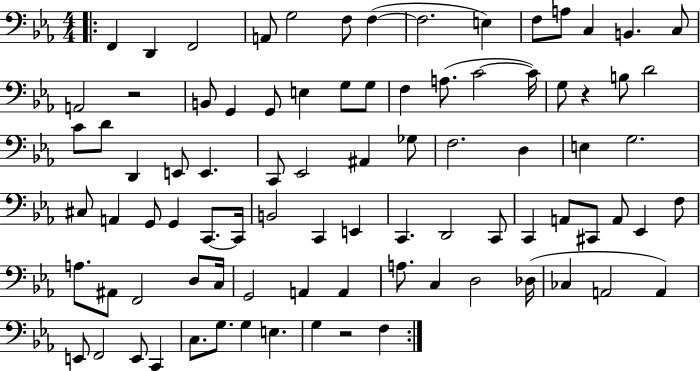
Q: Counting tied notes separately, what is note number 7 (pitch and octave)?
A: F3